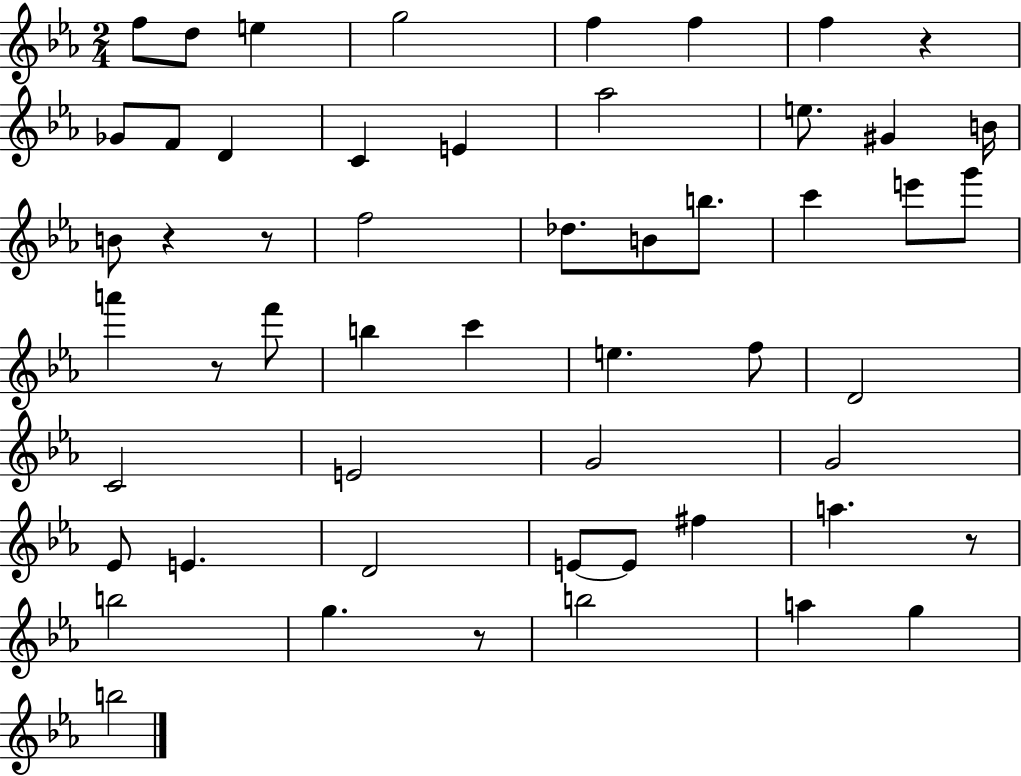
X:1
T:
M:2/4
L:1/8
K:Eb
f d =e2 | g4 | f2 f2 | f2 z2 |
_G F D2 | C2 =E2 | a4 | =e3/2 ^G2 =B/2 |
=B z2 z | f4 | _d3/2 =B =b3/2 | c'2 =e' g' |
=a'2 z f' | =b2 c'2 | =e3 f | D4 |
C4 | =E4 | G4 | G4 |
E =E3 | D4 | =E- =E ^f2 | =a3 z |
=b4 | g3 z | =b4 | =a2 g2 |
=b4 |]